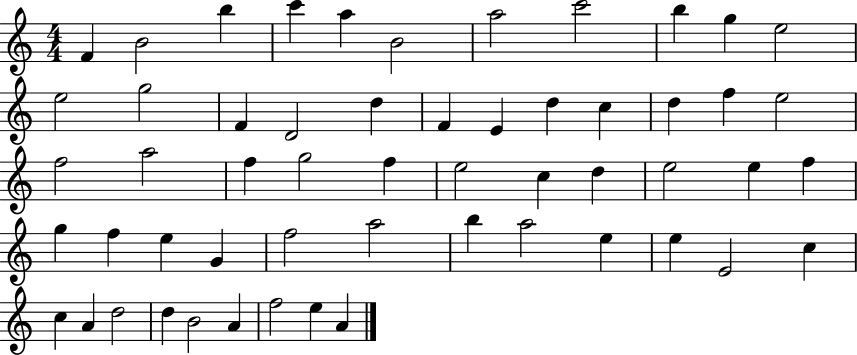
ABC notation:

X:1
T:
M:4/4
L:1/8
K:C
F2 B4 b2 | c'2 a2 B4 | a4 c'4 | b2 g2 e4 |
e4 g4 | F2 D4 d2 | F2 E2 d2 c2 | d2 f2 e4 |
f4 a4 | f2 g4 f2 | e4 c2 d2 | e4 e2 f2 |
g2 f2 e2 G2 | f4 a4 | b2 a4 e2 | e2 E4 c2 |
c2 A2 d4 | d2 B4 A2 | f4 e2 A2 |]